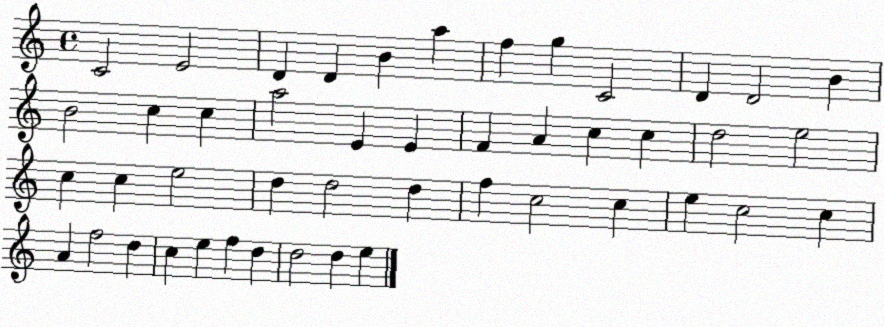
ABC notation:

X:1
T:
M:C
L:1/8
K:C
C4 E4 | D2 D2 B2 a2 | f2 g2 C4 | D2 D4 B2 |
B4 c2 c2 | a4 E2 E2 | F2 A2 c2 c2 | d4 e4 |
c2 c2 e4 | d2 d4 d2 | f2 c4 c2 | e2 c4 c2 |
A2 f4 d2 | c2 e2 f2 d2 | d4 d2 e2 |]